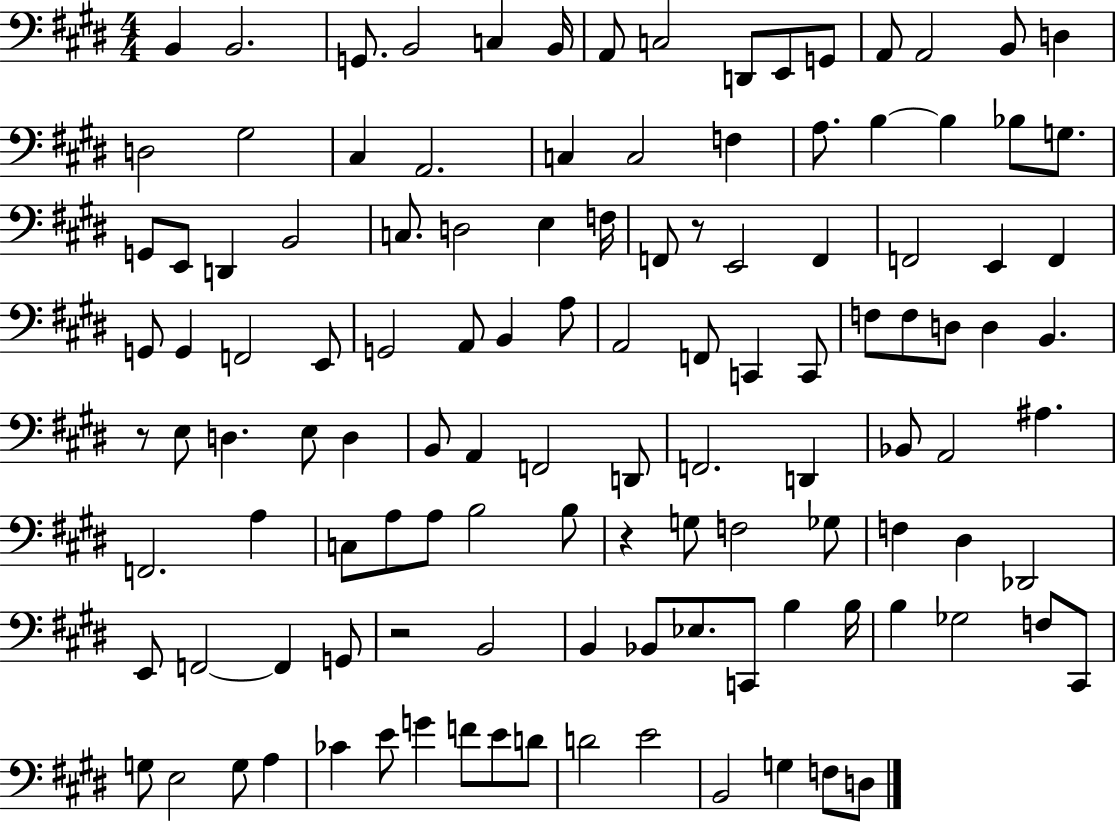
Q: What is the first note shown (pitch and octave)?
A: B2